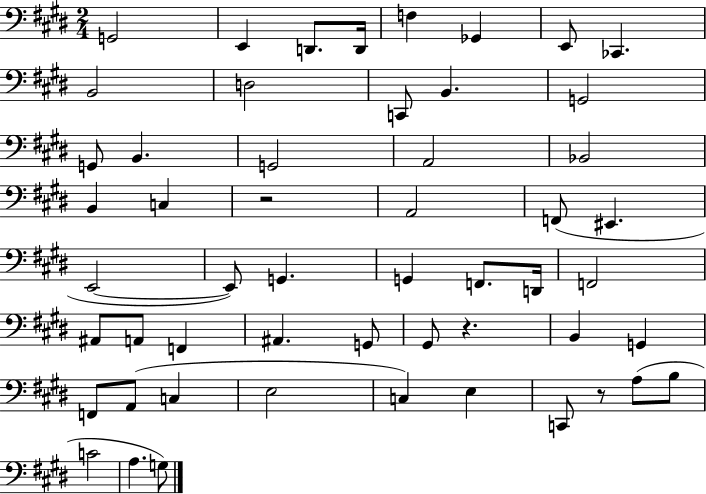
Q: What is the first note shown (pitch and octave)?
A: G2